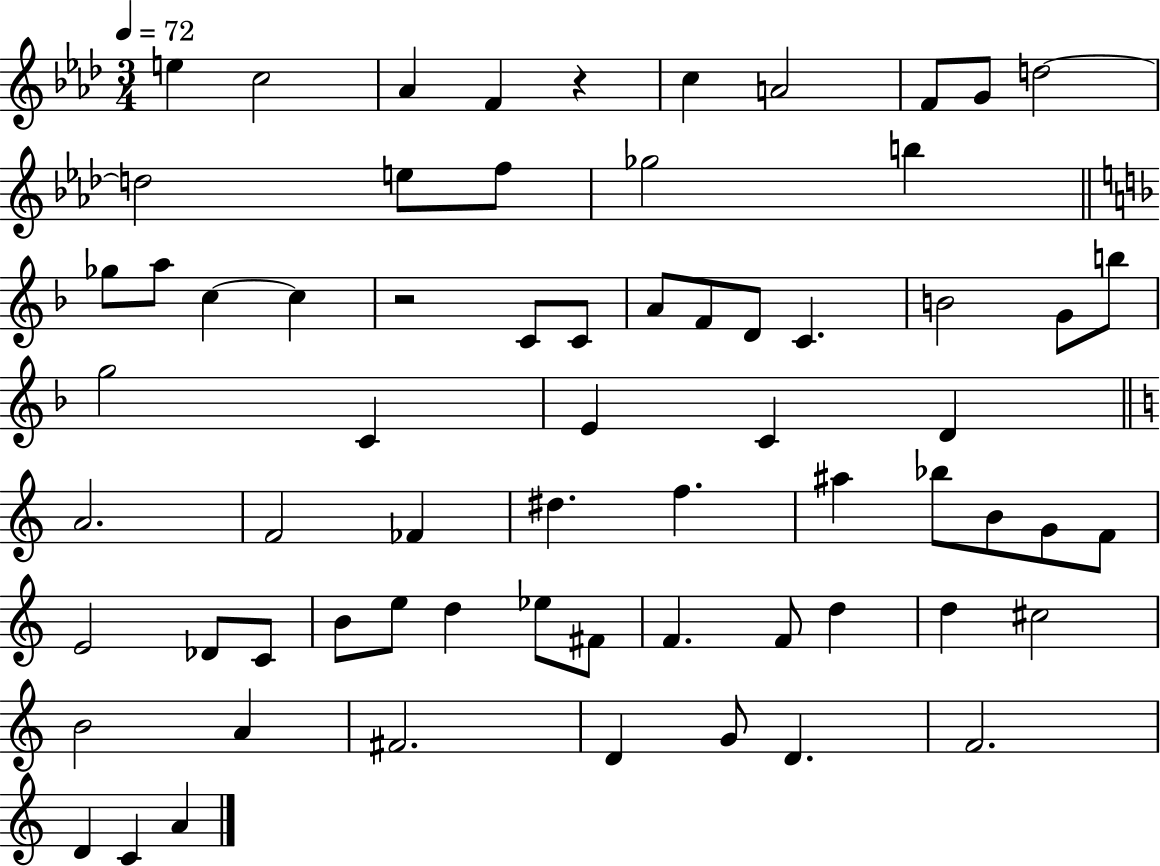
{
  \clef treble
  \numericTimeSignature
  \time 3/4
  \key aes \major
  \tempo 4 = 72
  e''4 c''2 | aes'4 f'4 r4 | c''4 a'2 | f'8 g'8 d''2~ | \break d''2 e''8 f''8 | ges''2 b''4 | \bar "||" \break \key f \major ges''8 a''8 c''4~ c''4 | r2 c'8 c'8 | a'8 f'8 d'8 c'4. | b'2 g'8 b''8 | \break g''2 c'4 | e'4 c'4 d'4 | \bar "||" \break \key c \major a'2. | f'2 fes'4 | dis''4. f''4. | ais''4 bes''8 b'8 g'8 f'8 | \break e'2 des'8 c'8 | b'8 e''8 d''4 ees''8 fis'8 | f'4. f'8 d''4 | d''4 cis''2 | \break b'2 a'4 | fis'2. | d'4 g'8 d'4. | f'2. | \break d'4 c'4 a'4 | \bar "|."
}